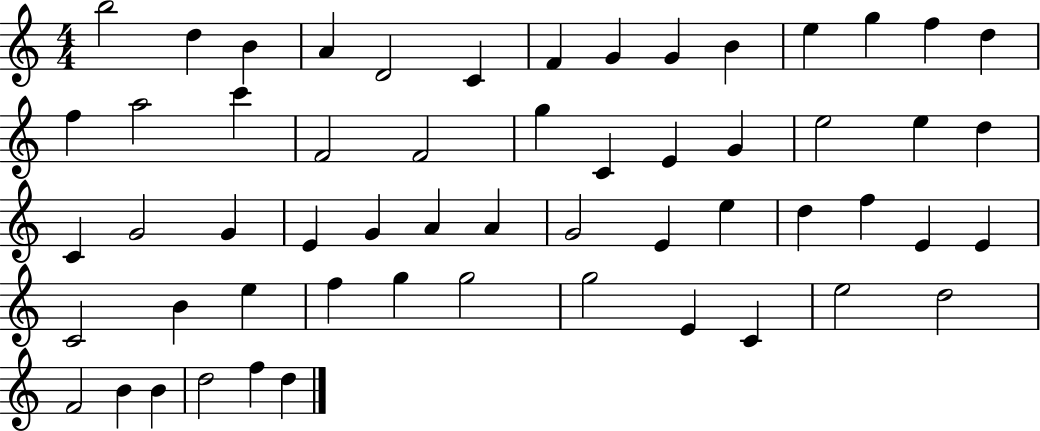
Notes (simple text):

B5/h D5/q B4/q A4/q D4/h C4/q F4/q G4/q G4/q B4/q E5/q G5/q F5/q D5/q F5/q A5/h C6/q F4/h F4/h G5/q C4/q E4/q G4/q E5/h E5/q D5/q C4/q G4/h G4/q E4/q G4/q A4/q A4/q G4/h E4/q E5/q D5/q F5/q E4/q E4/q C4/h B4/q E5/q F5/q G5/q G5/h G5/h E4/q C4/q E5/h D5/h F4/h B4/q B4/q D5/h F5/q D5/q